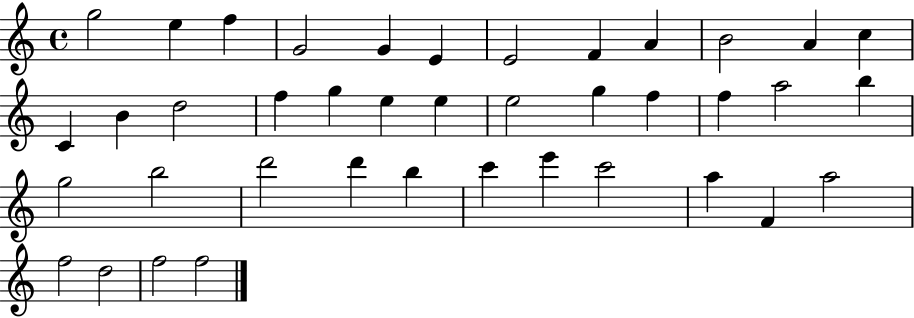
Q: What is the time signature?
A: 4/4